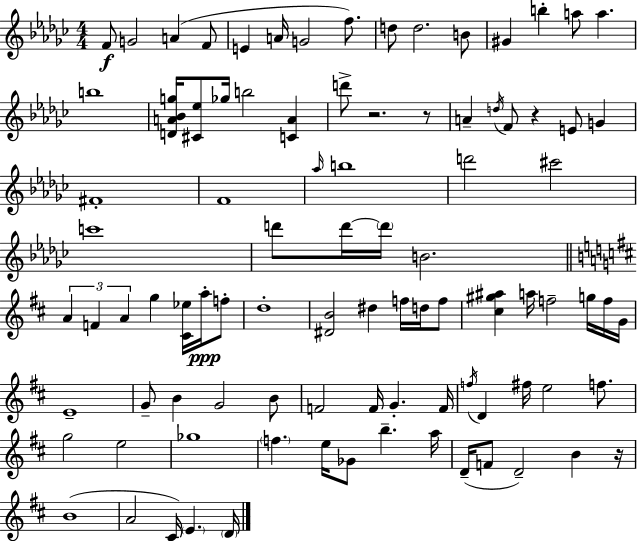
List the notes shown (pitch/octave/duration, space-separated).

F4/e G4/h A4/q F4/e E4/q A4/s G4/h F5/e. D5/e D5/h. B4/e G#4/q B5/q A5/e A5/q. B5/w [D4,A4,Bb4,G5]/s [C#4,Eb5]/e Gb5/s B5/h [C4,A4]/q D6/e R/h. R/e A4/q {D5/s} F4/e R/q E4/e G4/q F#4/w F4/w {Ab5/s} B5/w D6/h C#6/h C6/w D6/e D6/s D6/s B4/h. 3(A4/q F4/q A4/q) G5/q [C#4,Eb5]/s A5/s F5/e D5/w [D#4,B4]/h D#5/q F5/s D5/s F5/e [C#5,G#5,A#5]/q A5/s F5/h G5/s F5/s G4/s E4/w G4/e B4/q G4/h B4/e F4/h F4/s G4/q. F4/s {F5/s} D4/q F#5/s E5/h F5/e. G5/h E5/h Gb5/w F5/q. E5/s Gb4/e B5/q. A5/s D4/s F4/e D4/h B4/q R/s B4/w A4/h C#4/s E4/q. D4/s